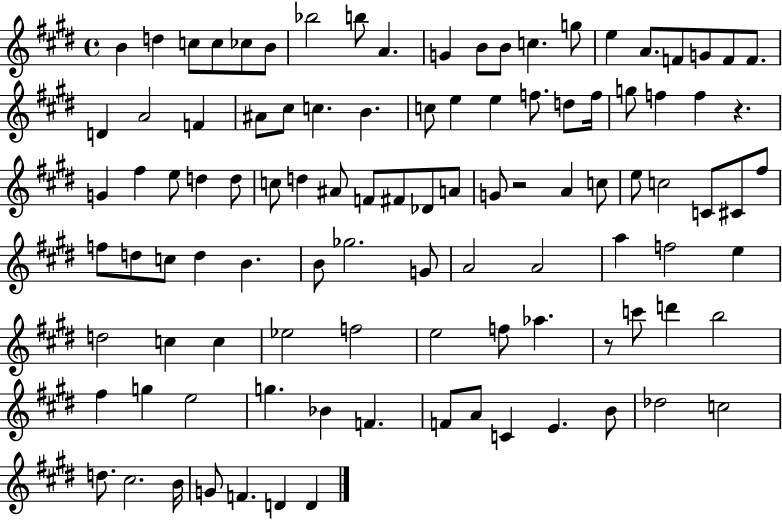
X:1
T:
M:C
L:1/8
K:E
B2 =d2 =c =c _c B | _b4 =b A3 | =G2 B B =c3 =g | e2 A3/2 =F =G =F =F3/2 |
=D2 A4 =F2 | ^A c =c3 B3 | =c e2 e2 =f3/2 =d =f/2 | =g =f2 =f2 z3 |
=G2 f2 e =d2 =d | =c =d2 ^A =F ^F _D =A | =G z4 A2 =c | e =c4 =C ^C f |
=f =d =c =d2 B3 | B _g6 =G | A4 A4 | a2 =f4 e2 |
=d4 =c2 =c2 | _e4 =f4 | e4 =f _a3 | z =c' =d'2 b4 |
f2 =g2 e4 | =g3 _B2 =F3 | =F A =C2 E3 B | _d4 =c4 |
=d3/2 c6 B/2 | =G =F3 =D2 =D2 |]